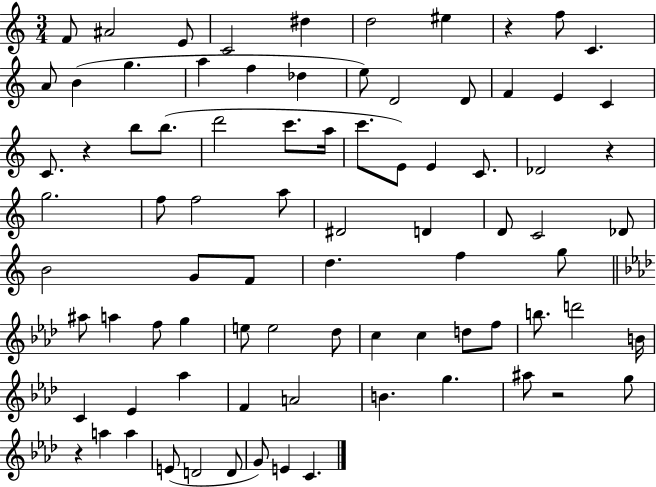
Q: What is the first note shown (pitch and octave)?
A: F4